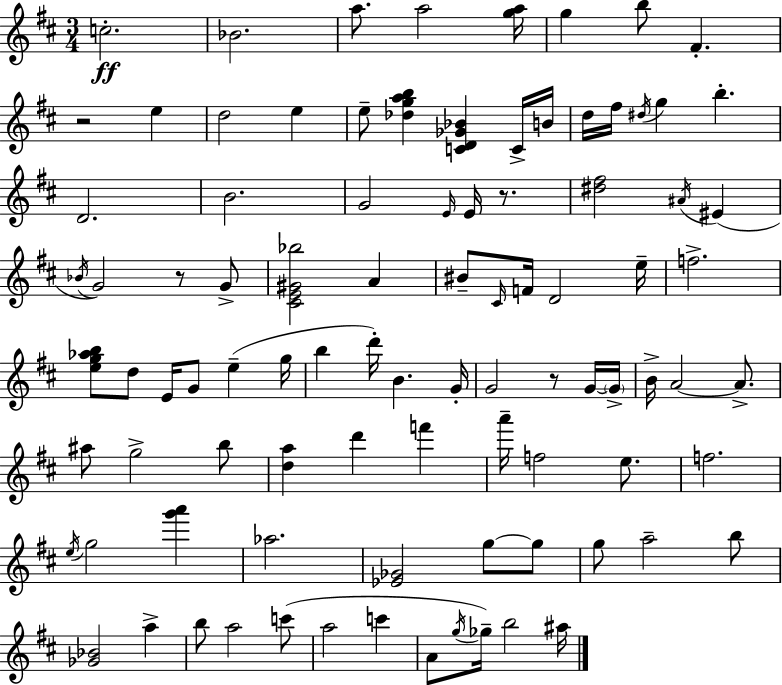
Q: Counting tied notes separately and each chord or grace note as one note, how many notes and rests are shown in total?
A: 92